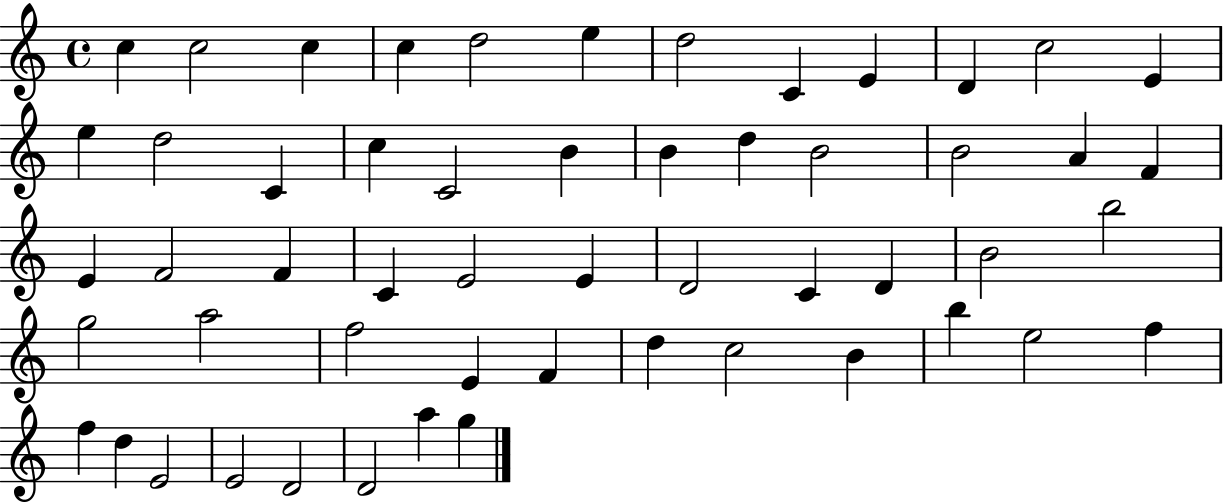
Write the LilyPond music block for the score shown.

{
  \clef treble
  \time 4/4
  \defaultTimeSignature
  \key c \major
  c''4 c''2 c''4 | c''4 d''2 e''4 | d''2 c'4 e'4 | d'4 c''2 e'4 | \break e''4 d''2 c'4 | c''4 c'2 b'4 | b'4 d''4 b'2 | b'2 a'4 f'4 | \break e'4 f'2 f'4 | c'4 e'2 e'4 | d'2 c'4 d'4 | b'2 b''2 | \break g''2 a''2 | f''2 e'4 f'4 | d''4 c''2 b'4 | b''4 e''2 f''4 | \break f''4 d''4 e'2 | e'2 d'2 | d'2 a''4 g''4 | \bar "|."
}